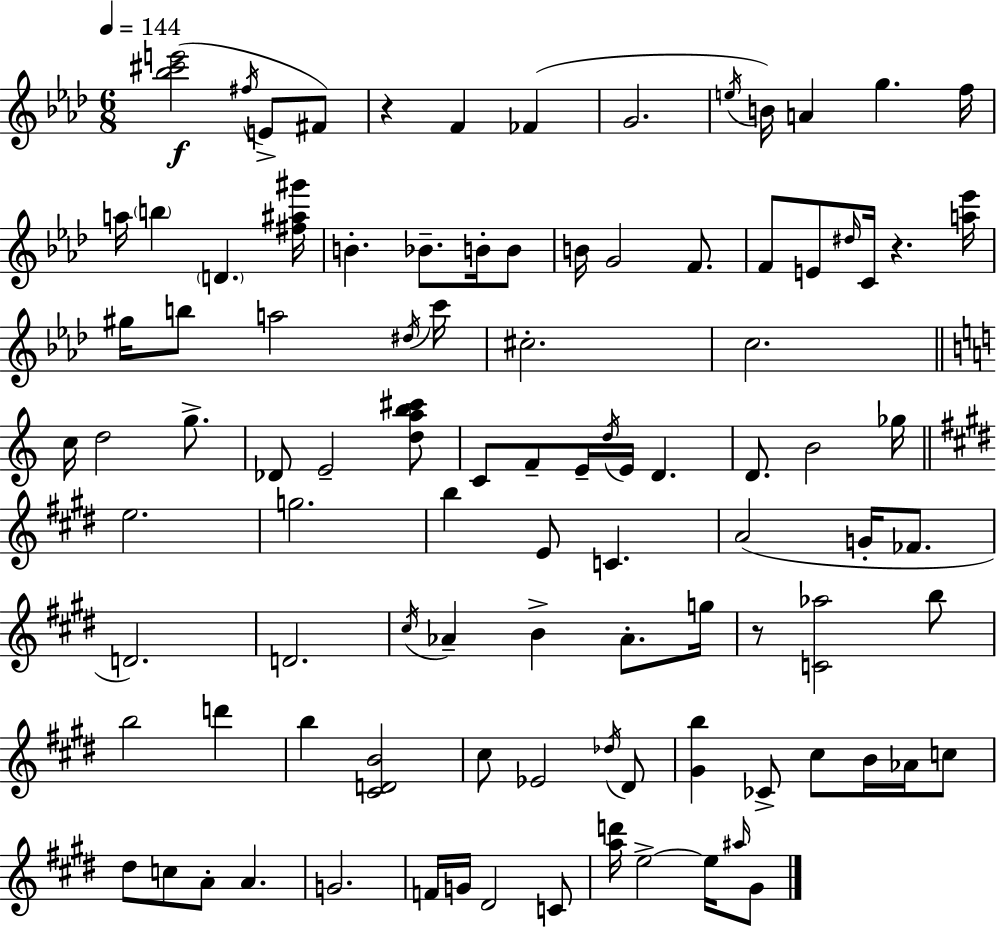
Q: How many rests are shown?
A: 3